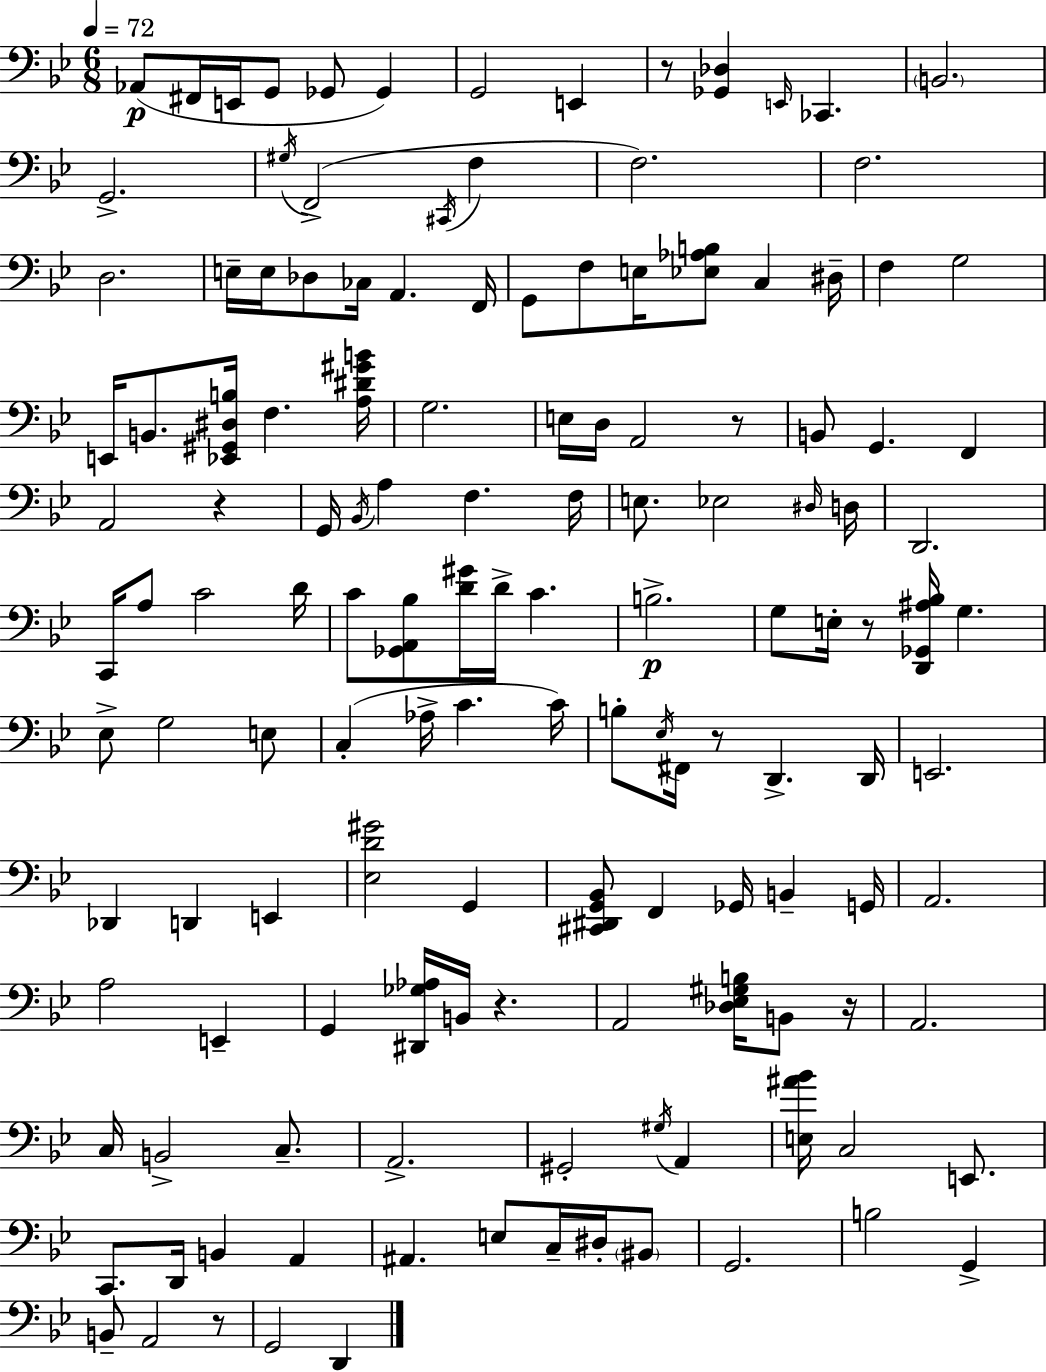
{
  \clef bass
  \numericTimeSignature
  \time 6/8
  \key bes \major
  \tempo 4 = 72
  aes,8(\p fis,16 e,16 g,8 ges,8 ges,4) | g,2 e,4 | r8 <ges, des>4 \grace { e,16 } ces,4. | \parenthesize b,2. | \break g,2.-> | \acciaccatura { gis16 }( f,2-> \acciaccatura { cis,16 } f4 | f2.) | f2. | \break d2. | e16-- e16 des8 ces16 a,4. f,16 | g,8 f8 e16 <ees aes b>8 c4 dis16-- | f4 g2 | \break e,16 b,8. <ees, gis, dis b>16 f4. <a dis' gis' b'>16 | g2. | e16 d16 a,2 r8 | b,8 g,4. f,4 | \break a,2 r4 | g,16 \acciaccatura { bes,16 } a4 f4. f16 | e8. ees2 \grace { dis16 } d16 | d,2. | \break c,16 a8 c'2 d'16 | c'8 <ges, a, bes>8 <d' gis'>16 d'16-> c'4. | b2.->\p | g8 e16-. r8 <d, ges, ais bes>16 g4. | \break ees8-> g2 e8 | c4-.( aes16-> c'4. c'16) | b8-. \acciaccatura { ees16 } fis,16 r8 d,4.-> d,16 | e,2. | \break des,4 d,4 e,4 | <ees d' gis'>2 g,4 | <cis, dis, g, bes,>8 f,4 ges,16 b,4-- g,16 | a,2. | \break a2 e,4-- | g,4 <dis, ges aes>16 b,16 r4. | a,2 <des ees gis b>16 b,8 r16 | a,2. | \break c16 b,2-> c8.-- | a,2.-> | gis,2-. \acciaccatura { gis16 } a,4 | <e ais' bes'>16 c2 e,8. | \break c,8. d,16 b,4 a,4 | ais,4. e8 c16-- dis16-. \parenthesize bis,8 | g,2. | b2 g,4-> | \break b,8-- a,2 r8 | g,2 d,4 | \bar "|."
}